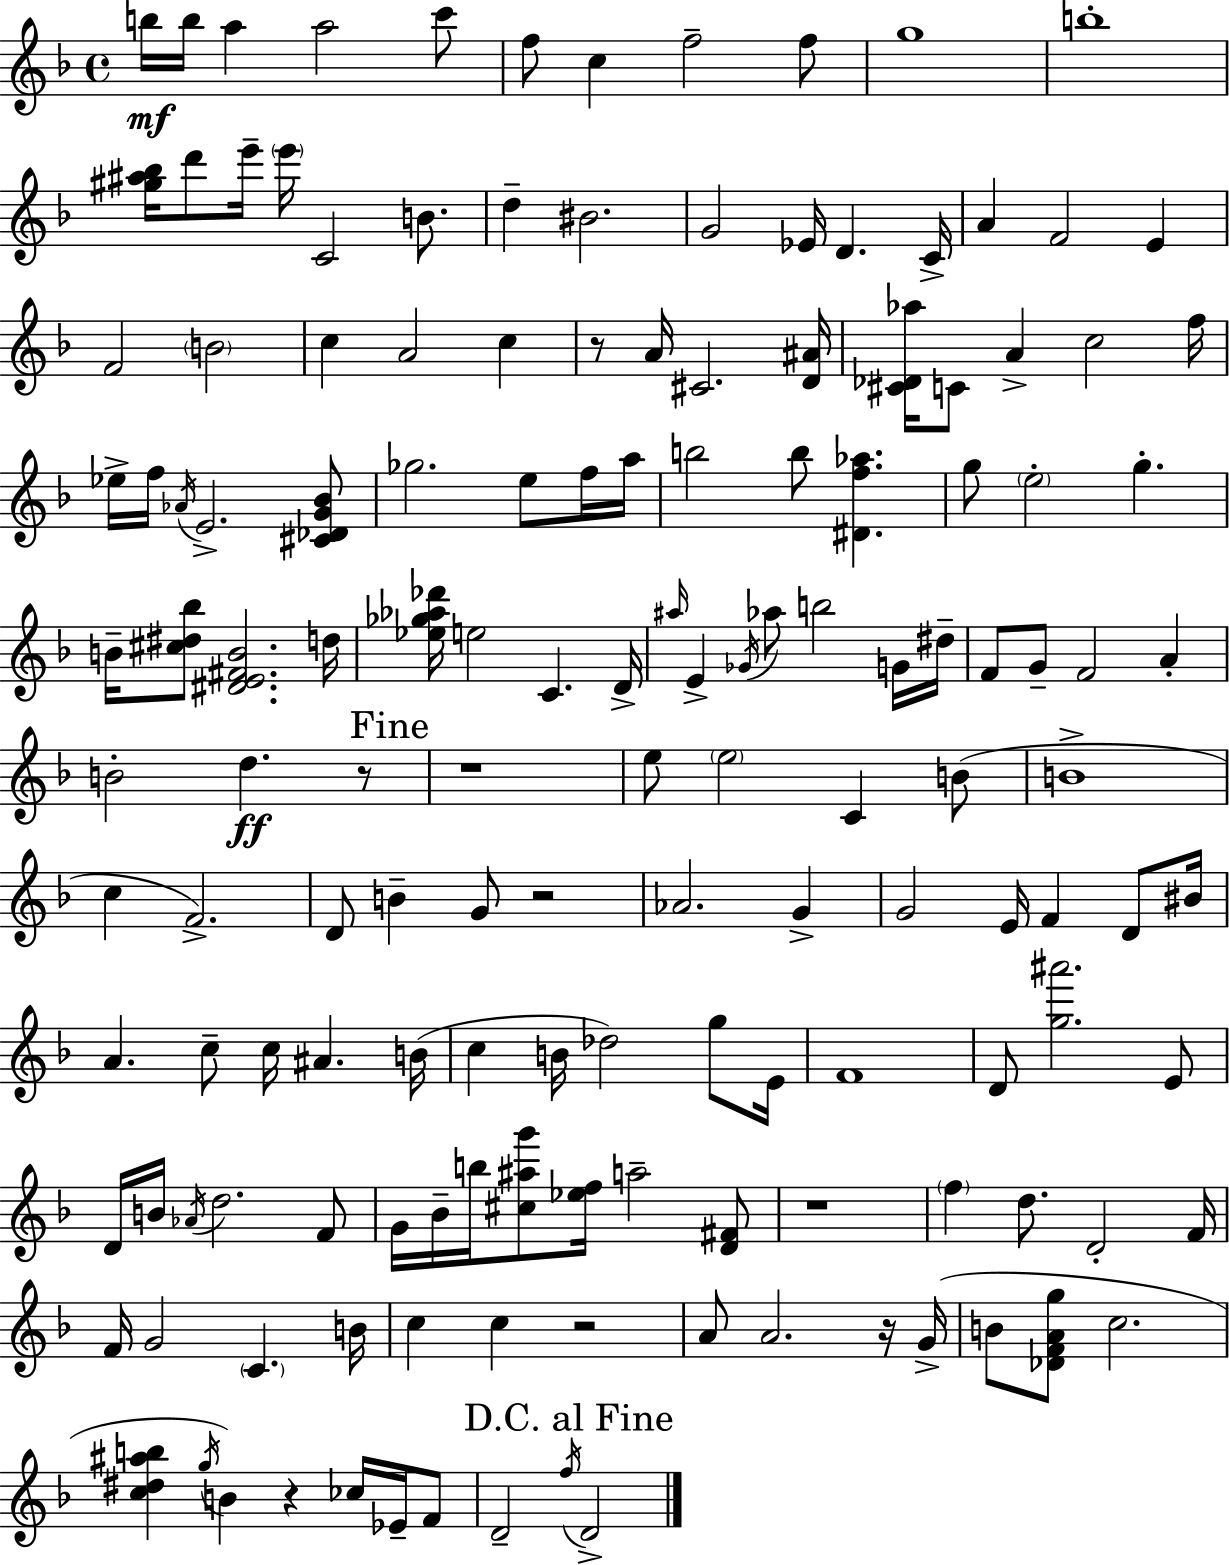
X:1
T:
M:C
L:1/8
K:F
!mf!=b/2 =b/2 a2 a4 c' | f c2 !tenuto!f4 f | g8 | .=b8 |
[^g^ab]/2 d' !tenuto!e'/2 e'/2 C4 =B3/2 | !tenuto!d2 ^B6 | G4 _E/2 D3 !accent!C/2 | A2 F4 E2 |
F4 =B4 | c2 A4 c2 | z A/2 ^C6 [D^A]/2 | [^C_D_a]/2 =C !accent!=A2 =c4 f/2 |
!accent!_e/2 f/2 {/_A/2} !accent!=E6 [^C_DGB] | _g6 e f/2 a/2 | =b4 =b [^Df_a]3 | g .e4 .g3 |
!tenuto!=B/2 [^c^d_b] [^DE^F=B]6 =d/2 | [_e_g_a_d']/2 =e4 C3 !accent!=D/2 | {^a/2} !accent!E2 {/_G/2} _a =b4 =G/2 !tenuto!^d/2 | F !tenuto!G F4 .A2 |
.=B4 !ff!d3 z "^Fine"| z8 | e e4 C2 (=B | !accent!=B8 |
c2 !accent!F6) | D !tenuto!=B2 G z4 | _A6 !accent!G2 | G4 E/2 F2 D ^B/2 |
A3 !tenuto!c c/2 ^A3 (=B/2 | c2 =B/2 _d4) g E/2 | F8 | D [g^a']6 E |
D/2 =B/2 {/_A/2} d6 F | G/2 !tenuto!B/2 =b/2 [^c^ag'] [_ef]/2 !tenuto!=a4 [D^F] | z8 | f2 d3/2 .D4 F/2 |
F/2 G4 C3 =B/2 | c2 c2 z4 | A A6 z/2 (!accent!G/2 | =B [_DFAg] c6 |
[c^d^a=b]2 {/g/2} =B2) z2 _c/2 !tenuto!_E/2 F | !tenuto!D4 {/f/2} !accent!D4 "^D.C. al Fine"|]